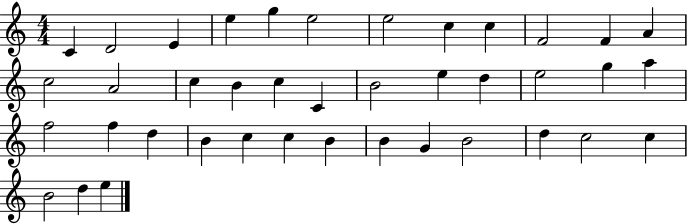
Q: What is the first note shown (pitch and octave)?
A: C4